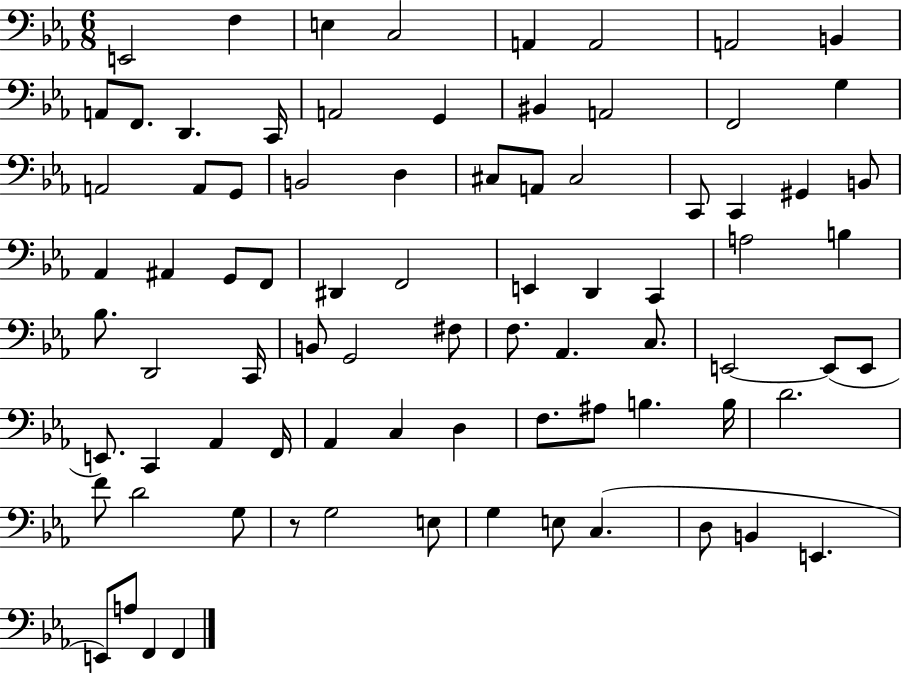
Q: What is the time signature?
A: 6/8